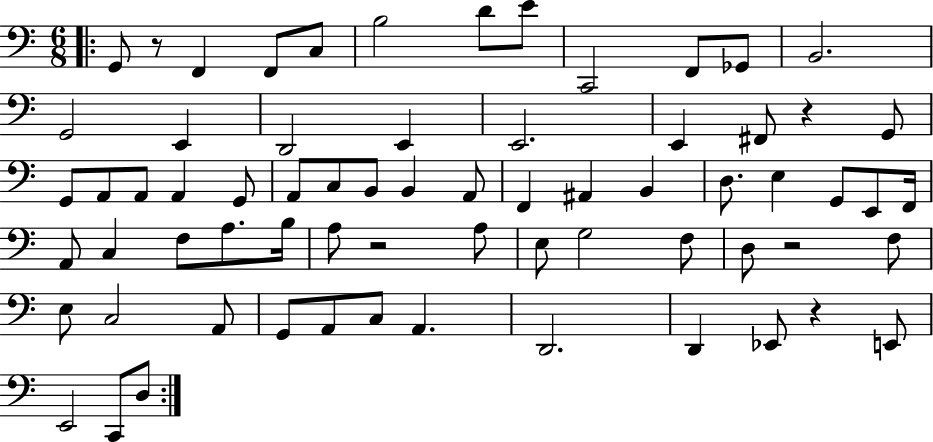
G2/e R/e F2/q F2/e C3/e B3/h D4/e E4/e C2/h F2/e Gb2/e B2/h. G2/h E2/q D2/h E2/q E2/h. E2/q F#2/e R/q G2/e G2/e A2/e A2/e A2/q G2/e A2/e C3/e B2/e B2/q A2/e F2/q A#2/q B2/q D3/e. E3/q G2/e E2/e F2/s A2/e C3/q F3/e A3/e. B3/s A3/e R/h A3/e E3/e G3/h F3/e D3/e R/h F3/e E3/e C3/h A2/e G2/e A2/e C3/e A2/q. D2/h. D2/q Eb2/e R/q E2/e E2/h C2/e D3/e